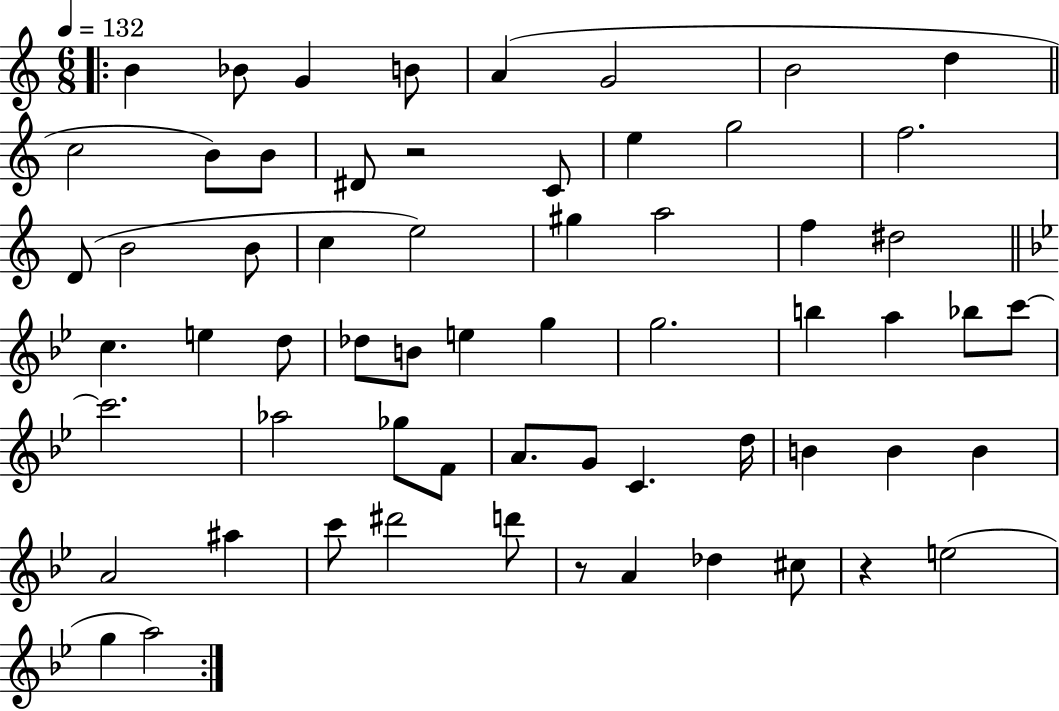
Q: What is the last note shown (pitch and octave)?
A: A5